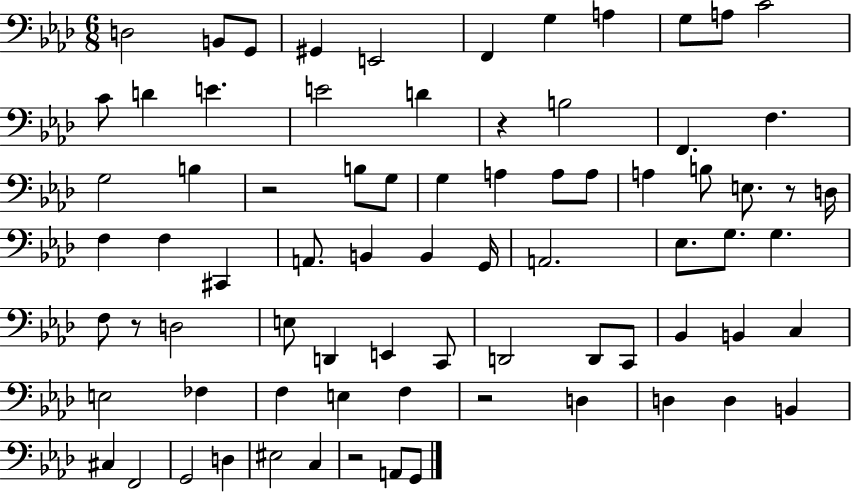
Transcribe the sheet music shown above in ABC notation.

X:1
T:
M:6/8
L:1/8
K:Ab clef=bass
=D,4 =B,, G,, | ^G,,2 =E,,4 | F,,2 G,2 =A,2 | G, =A, C4 |
C =D2 =E3 | =E4 =D2 | z2 =B,4 | F,,3 F,3 |
G,4 =B,2 | z4 =B, G, | G,2 =A,2 =A, =A, | =A,2 =B, =E,3/2 z =D,/2 |
F,2 F,2 ^C,,2 | =A,,3/2 =B,,2 =B,,2 G,,/2 | =A,,6 | E,3/2 G,3/2 G,3 |
F, z =D,4 | =E, =D,,2 =E,,2 C,, | =D,,4 =D,, C,, | B,,2 =B,,2 C,2 |
=E,4 _F,2 | F,2 =E,2 F,2 | z4 =D,2 | =D,2 =D,2 =B,,2 |
^C,2 F,,4 | G,,4 =D,2 | ^E,4 C,2 | z4 =A,, G,, |]